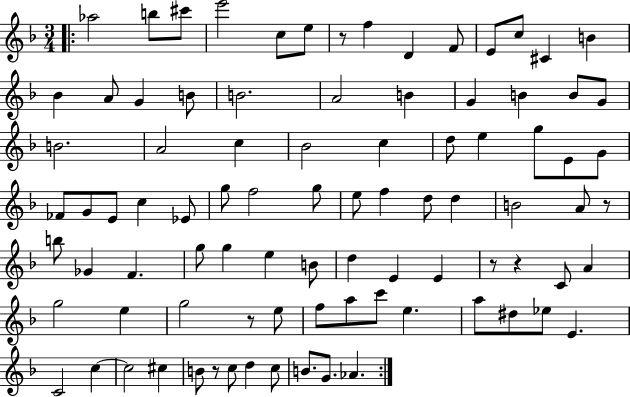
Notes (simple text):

Ab5/h B5/e C#6/e E6/h C5/e E5/e R/e F5/q D4/q F4/e E4/e C5/e C#4/q B4/q Bb4/q A4/e G4/q B4/e B4/h. A4/h B4/q G4/q B4/q B4/e G4/e B4/h. A4/h C5/q Bb4/h C5/q D5/e E5/q G5/e E4/e G4/e Fb4/e G4/e E4/e C5/q Eb4/e G5/e F5/h G5/e E5/e F5/q D5/e D5/q B4/h A4/e R/e B5/e Gb4/q F4/q. G5/e G5/q E5/q B4/e D5/q E4/q E4/q R/e R/q C4/e A4/q G5/h E5/q G5/h R/e E5/e F5/e A5/e C6/e E5/q. A5/e D#5/e Eb5/e E4/q. C4/h C5/q C5/h C#5/q B4/e R/e C5/e D5/q C5/e B4/e. G4/e. Ab4/q.